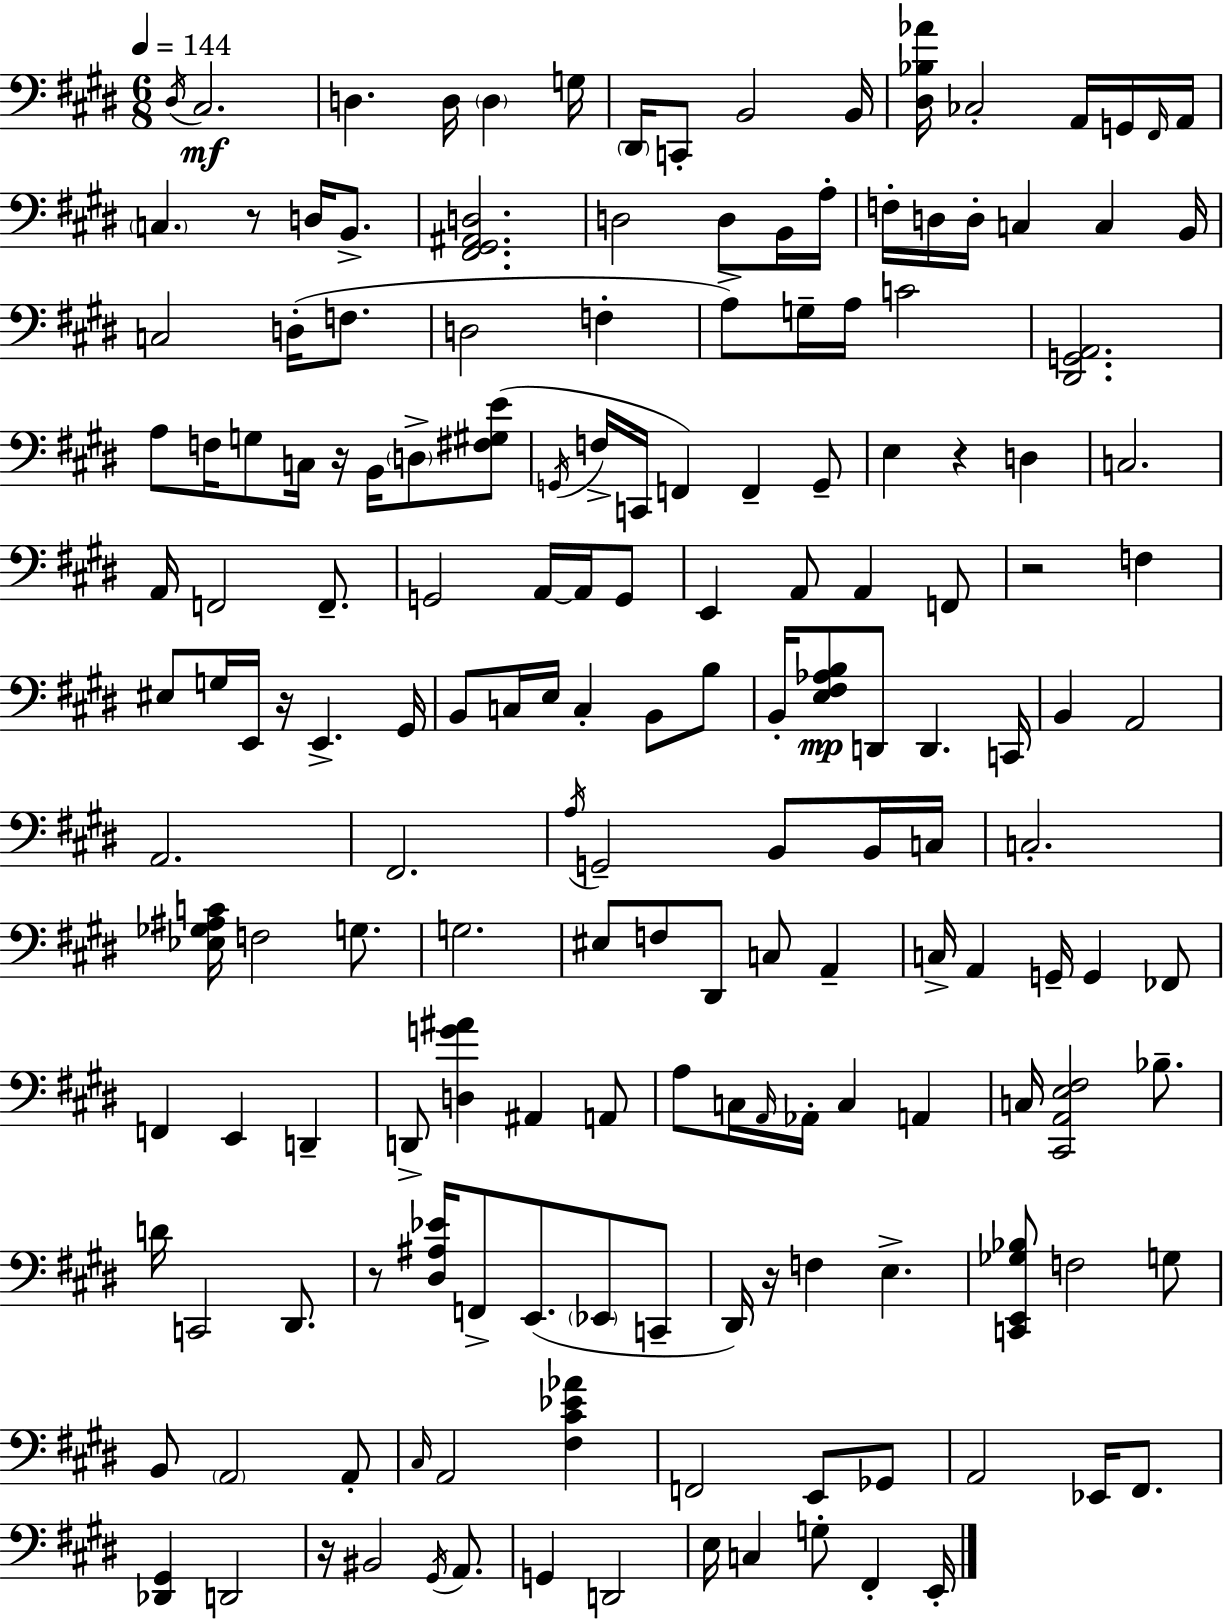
{D#3/s} C#3/h. D3/q. D3/s D3/q G3/s D#2/s C2/e B2/h B2/s [D#3,Bb3,Ab4]/s Cb3/h A2/s G2/s {F#2/s} A2/s C3/q. R/e D3/s B2/e. [F#2,G#2,A#2,D3]/h. D3/h D3/e B2/s A3/s F3/s D3/s D3/s C3/q C3/q B2/s C3/h D3/s F3/e. D3/h F3/q A3/e G3/s A3/s C4/h [D#2,G2,A2]/h. A3/e F3/s G3/e C3/s R/s B2/s D3/e [F#3,G#3,E4]/e {G2/s} F3/s C2/s F2/q F2/q G2/e E3/q R/q D3/q C3/h. A2/s F2/h F2/e. G2/h A2/s A2/s G2/e E2/q A2/e A2/q F2/e R/h F3/q E#3/e G3/s E2/s R/s E2/q. G#2/s B2/e C3/s E3/s C3/q B2/e B3/e B2/s [E3,F#3,Ab3,B3]/e D2/e D2/q. C2/s B2/q A2/h A2/h. F#2/h. {A3/s} G2/h B2/e B2/s C3/s C3/h. [Eb3,Gb3,A#3,C4]/s F3/h G3/e. G3/h. E#3/e F3/e D#2/e C3/e A2/q C3/s A2/q G2/s G2/q Fb2/e F2/q E2/q D2/q D2/e [D3,G4,A#4]/q A#2/q A2/e A3/e C3/s {A2/s} Ab2/s C3/q A2/q C3/s [C#2,A2,E3,F#3]/h Bb3/e. D4/s C2/h D#2/e. R/e [D#3,A#3,Eb4]/s F2/e E2/e. Eb2/e C2/e D#2/s R/s F3/q E3/q. [C2,E2,Gb3,Bb3]/e F3/h G3/e B2/e A2/h A2/e {C#3/s} A2/h [F#3,C#4,Eb4,Ab4]/q F2/h E2/e Gb2/e A2/h Eb2/s F#2/e. [Db2,G#2]/q D2/h R/s B#2/h {G#2/s} A2/e. G2/q D2/h E3/s C3/q G3/e F#2/q E2/s